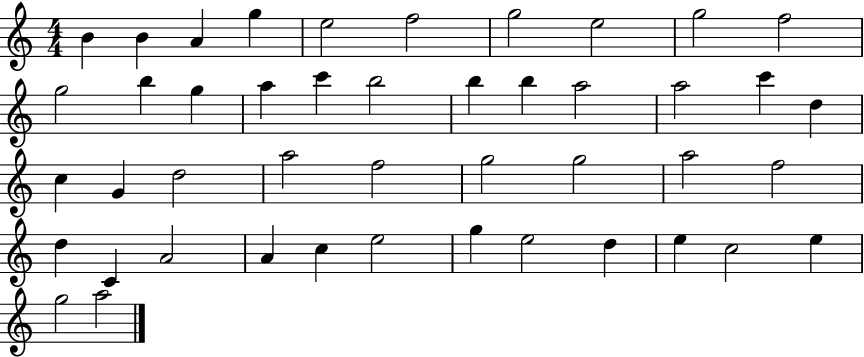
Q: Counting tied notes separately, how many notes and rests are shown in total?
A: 45